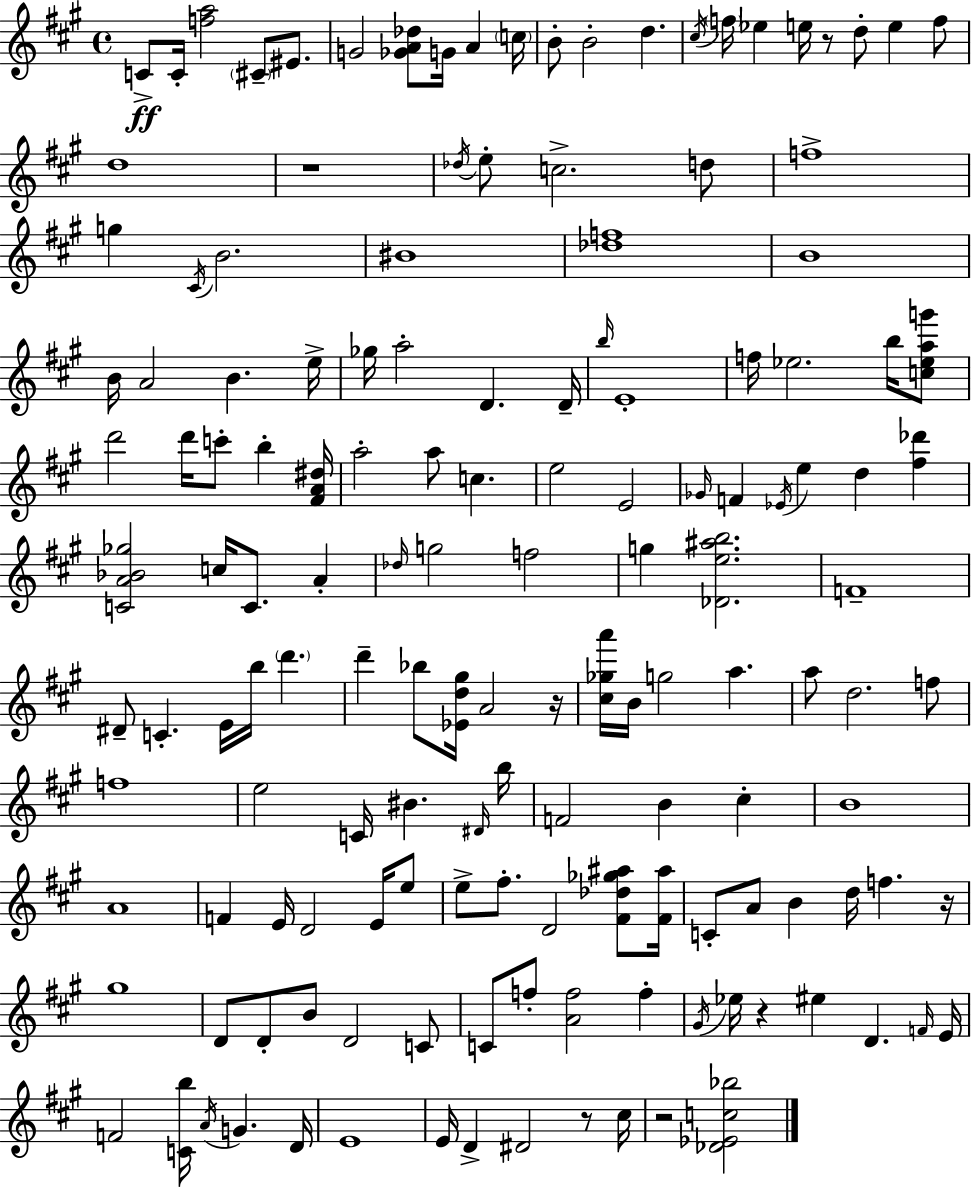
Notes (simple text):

C4/e C4/s [F5,A5]/h C#4/e E#4/e. G4/h [Gb4,A4,Db5]/e G4/s A4/q C5/s B4/e B4/h D5/q. {C#5/s} F5/s Eb5/q E5/s R/e D5/e E5/q F5/e D5/w R/w {Db5/s} E5/e C5/h. D5/e F5/w G5/q {C#4/s} B4/h. B#4/w [Db5,F5]/w B4/w B4/s A4/h B4/q. E5/s Gb5/s A5/h D4/q. D4/s {B5/s} E4/w F5/s Eb5/h. B5/s [C5,Eb5,A5,G6]/e D6/h D6/s C6/e B5/q [F#4,A4,D#5]/s A5/h A5/e C5/q. E5/h E4/h {Gb4/s} F4/q {Eb4/s} E5/q D5/q [F#5,Db6]/q [C4,A4,Bb4,Gb5]/h C5/s C4/e. A4/q {Db5/s} G5/h F5/h G5/q [Db4,E5,A#5,B5]/h. F4/w D#4/e C4/q. E4/s B5/s D6/q. D6/q Bb5/e [Eb4,D5,G#5]/s A4/h R/s [C#5,Gb5,A6]/s B4/s G5/h A5/q. A5/e D5/h. F5/e F5/w E5/h C4/s B#4/q. {D#4/s} B5/s F4/h B4/q C#5/q B4/w A4/w F4/q E4/s D4/h E4/s E5/e E5/e F#5/e. D4/h [F#4,Db5,Gb5,A#5]/e [F#4,A#5]/s C4/e A4/e B4/q D5/s F5/q. R/s G#5/w D4/e D4/e B4/e D4/h C4/e C4/e F5/e [A4,F5]/h F5/q {G#4/s} Eb5/s R/q E#5/q D4/q. {F4/s} E4/s F4/h [C4,B5]/s {A4/s} G4/q. D4/s E4/w E4/s D4/q D#4/h R/e C#5/s R/h [Db4,Eb4,C5,Bb5]/h